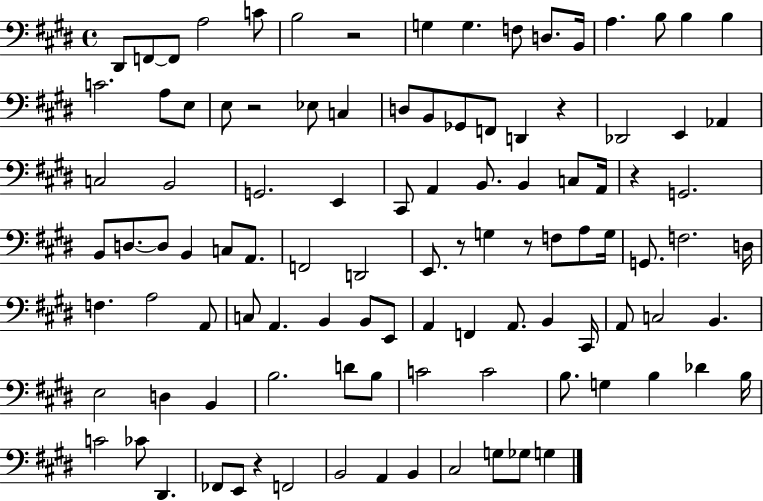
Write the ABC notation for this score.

X:1
T:
M:C
L:1/8
K:E clef=bass
D,, =F,,- =F,, A,4 =C | B,4 z4 | =G,2 =G,3 =F, =D,3/2 B,,/2 | A,3 B, B,2 B,2 |
=C6 A, E, | E, z4 _E, =C,2 | =D, B,, _G,, =F,, =D,,2 z2 | _D,,4 E,,2 _A,,2 |
=C,4 B,,4 | =G,,6 E,,2 | C,, A,,2 B,,3/2 B,,2 =C, A,,/2 | z2 =G,,6 |
B,, =D,3/2- =D, B,,2 =C, A,,3/2 | =F,,4 =D,,4 | E,,3/2 z =G,2 z =F, A, =G,/2 | =G,,3/2 =F,6 =D,/2 |
=F,3 A,4 A,, | =C, A,,3 B,,2 B,, E,, | A,,2 =F,,2 A,,3/2 B,,2 C,,/2 | A,, =C,4 B,,3 |
E,4 =D,2 B,,2 | B,6 =D B, | =C4 =C4 | B,3/2 =G,2 B,2 _D2 B,/2 |
=C4 _C D,,3 | _F,, E,, z2 =F,,4 | B,,4 A,,2 B,,2 | C,4 =G, _G, =G,2 |]